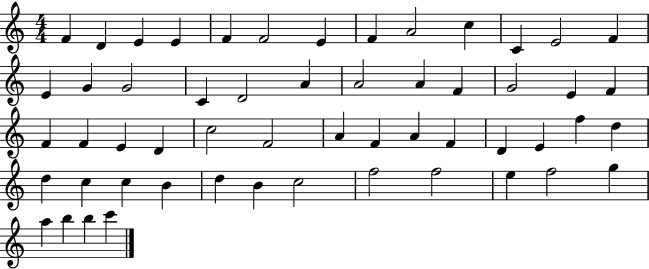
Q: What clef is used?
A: treble